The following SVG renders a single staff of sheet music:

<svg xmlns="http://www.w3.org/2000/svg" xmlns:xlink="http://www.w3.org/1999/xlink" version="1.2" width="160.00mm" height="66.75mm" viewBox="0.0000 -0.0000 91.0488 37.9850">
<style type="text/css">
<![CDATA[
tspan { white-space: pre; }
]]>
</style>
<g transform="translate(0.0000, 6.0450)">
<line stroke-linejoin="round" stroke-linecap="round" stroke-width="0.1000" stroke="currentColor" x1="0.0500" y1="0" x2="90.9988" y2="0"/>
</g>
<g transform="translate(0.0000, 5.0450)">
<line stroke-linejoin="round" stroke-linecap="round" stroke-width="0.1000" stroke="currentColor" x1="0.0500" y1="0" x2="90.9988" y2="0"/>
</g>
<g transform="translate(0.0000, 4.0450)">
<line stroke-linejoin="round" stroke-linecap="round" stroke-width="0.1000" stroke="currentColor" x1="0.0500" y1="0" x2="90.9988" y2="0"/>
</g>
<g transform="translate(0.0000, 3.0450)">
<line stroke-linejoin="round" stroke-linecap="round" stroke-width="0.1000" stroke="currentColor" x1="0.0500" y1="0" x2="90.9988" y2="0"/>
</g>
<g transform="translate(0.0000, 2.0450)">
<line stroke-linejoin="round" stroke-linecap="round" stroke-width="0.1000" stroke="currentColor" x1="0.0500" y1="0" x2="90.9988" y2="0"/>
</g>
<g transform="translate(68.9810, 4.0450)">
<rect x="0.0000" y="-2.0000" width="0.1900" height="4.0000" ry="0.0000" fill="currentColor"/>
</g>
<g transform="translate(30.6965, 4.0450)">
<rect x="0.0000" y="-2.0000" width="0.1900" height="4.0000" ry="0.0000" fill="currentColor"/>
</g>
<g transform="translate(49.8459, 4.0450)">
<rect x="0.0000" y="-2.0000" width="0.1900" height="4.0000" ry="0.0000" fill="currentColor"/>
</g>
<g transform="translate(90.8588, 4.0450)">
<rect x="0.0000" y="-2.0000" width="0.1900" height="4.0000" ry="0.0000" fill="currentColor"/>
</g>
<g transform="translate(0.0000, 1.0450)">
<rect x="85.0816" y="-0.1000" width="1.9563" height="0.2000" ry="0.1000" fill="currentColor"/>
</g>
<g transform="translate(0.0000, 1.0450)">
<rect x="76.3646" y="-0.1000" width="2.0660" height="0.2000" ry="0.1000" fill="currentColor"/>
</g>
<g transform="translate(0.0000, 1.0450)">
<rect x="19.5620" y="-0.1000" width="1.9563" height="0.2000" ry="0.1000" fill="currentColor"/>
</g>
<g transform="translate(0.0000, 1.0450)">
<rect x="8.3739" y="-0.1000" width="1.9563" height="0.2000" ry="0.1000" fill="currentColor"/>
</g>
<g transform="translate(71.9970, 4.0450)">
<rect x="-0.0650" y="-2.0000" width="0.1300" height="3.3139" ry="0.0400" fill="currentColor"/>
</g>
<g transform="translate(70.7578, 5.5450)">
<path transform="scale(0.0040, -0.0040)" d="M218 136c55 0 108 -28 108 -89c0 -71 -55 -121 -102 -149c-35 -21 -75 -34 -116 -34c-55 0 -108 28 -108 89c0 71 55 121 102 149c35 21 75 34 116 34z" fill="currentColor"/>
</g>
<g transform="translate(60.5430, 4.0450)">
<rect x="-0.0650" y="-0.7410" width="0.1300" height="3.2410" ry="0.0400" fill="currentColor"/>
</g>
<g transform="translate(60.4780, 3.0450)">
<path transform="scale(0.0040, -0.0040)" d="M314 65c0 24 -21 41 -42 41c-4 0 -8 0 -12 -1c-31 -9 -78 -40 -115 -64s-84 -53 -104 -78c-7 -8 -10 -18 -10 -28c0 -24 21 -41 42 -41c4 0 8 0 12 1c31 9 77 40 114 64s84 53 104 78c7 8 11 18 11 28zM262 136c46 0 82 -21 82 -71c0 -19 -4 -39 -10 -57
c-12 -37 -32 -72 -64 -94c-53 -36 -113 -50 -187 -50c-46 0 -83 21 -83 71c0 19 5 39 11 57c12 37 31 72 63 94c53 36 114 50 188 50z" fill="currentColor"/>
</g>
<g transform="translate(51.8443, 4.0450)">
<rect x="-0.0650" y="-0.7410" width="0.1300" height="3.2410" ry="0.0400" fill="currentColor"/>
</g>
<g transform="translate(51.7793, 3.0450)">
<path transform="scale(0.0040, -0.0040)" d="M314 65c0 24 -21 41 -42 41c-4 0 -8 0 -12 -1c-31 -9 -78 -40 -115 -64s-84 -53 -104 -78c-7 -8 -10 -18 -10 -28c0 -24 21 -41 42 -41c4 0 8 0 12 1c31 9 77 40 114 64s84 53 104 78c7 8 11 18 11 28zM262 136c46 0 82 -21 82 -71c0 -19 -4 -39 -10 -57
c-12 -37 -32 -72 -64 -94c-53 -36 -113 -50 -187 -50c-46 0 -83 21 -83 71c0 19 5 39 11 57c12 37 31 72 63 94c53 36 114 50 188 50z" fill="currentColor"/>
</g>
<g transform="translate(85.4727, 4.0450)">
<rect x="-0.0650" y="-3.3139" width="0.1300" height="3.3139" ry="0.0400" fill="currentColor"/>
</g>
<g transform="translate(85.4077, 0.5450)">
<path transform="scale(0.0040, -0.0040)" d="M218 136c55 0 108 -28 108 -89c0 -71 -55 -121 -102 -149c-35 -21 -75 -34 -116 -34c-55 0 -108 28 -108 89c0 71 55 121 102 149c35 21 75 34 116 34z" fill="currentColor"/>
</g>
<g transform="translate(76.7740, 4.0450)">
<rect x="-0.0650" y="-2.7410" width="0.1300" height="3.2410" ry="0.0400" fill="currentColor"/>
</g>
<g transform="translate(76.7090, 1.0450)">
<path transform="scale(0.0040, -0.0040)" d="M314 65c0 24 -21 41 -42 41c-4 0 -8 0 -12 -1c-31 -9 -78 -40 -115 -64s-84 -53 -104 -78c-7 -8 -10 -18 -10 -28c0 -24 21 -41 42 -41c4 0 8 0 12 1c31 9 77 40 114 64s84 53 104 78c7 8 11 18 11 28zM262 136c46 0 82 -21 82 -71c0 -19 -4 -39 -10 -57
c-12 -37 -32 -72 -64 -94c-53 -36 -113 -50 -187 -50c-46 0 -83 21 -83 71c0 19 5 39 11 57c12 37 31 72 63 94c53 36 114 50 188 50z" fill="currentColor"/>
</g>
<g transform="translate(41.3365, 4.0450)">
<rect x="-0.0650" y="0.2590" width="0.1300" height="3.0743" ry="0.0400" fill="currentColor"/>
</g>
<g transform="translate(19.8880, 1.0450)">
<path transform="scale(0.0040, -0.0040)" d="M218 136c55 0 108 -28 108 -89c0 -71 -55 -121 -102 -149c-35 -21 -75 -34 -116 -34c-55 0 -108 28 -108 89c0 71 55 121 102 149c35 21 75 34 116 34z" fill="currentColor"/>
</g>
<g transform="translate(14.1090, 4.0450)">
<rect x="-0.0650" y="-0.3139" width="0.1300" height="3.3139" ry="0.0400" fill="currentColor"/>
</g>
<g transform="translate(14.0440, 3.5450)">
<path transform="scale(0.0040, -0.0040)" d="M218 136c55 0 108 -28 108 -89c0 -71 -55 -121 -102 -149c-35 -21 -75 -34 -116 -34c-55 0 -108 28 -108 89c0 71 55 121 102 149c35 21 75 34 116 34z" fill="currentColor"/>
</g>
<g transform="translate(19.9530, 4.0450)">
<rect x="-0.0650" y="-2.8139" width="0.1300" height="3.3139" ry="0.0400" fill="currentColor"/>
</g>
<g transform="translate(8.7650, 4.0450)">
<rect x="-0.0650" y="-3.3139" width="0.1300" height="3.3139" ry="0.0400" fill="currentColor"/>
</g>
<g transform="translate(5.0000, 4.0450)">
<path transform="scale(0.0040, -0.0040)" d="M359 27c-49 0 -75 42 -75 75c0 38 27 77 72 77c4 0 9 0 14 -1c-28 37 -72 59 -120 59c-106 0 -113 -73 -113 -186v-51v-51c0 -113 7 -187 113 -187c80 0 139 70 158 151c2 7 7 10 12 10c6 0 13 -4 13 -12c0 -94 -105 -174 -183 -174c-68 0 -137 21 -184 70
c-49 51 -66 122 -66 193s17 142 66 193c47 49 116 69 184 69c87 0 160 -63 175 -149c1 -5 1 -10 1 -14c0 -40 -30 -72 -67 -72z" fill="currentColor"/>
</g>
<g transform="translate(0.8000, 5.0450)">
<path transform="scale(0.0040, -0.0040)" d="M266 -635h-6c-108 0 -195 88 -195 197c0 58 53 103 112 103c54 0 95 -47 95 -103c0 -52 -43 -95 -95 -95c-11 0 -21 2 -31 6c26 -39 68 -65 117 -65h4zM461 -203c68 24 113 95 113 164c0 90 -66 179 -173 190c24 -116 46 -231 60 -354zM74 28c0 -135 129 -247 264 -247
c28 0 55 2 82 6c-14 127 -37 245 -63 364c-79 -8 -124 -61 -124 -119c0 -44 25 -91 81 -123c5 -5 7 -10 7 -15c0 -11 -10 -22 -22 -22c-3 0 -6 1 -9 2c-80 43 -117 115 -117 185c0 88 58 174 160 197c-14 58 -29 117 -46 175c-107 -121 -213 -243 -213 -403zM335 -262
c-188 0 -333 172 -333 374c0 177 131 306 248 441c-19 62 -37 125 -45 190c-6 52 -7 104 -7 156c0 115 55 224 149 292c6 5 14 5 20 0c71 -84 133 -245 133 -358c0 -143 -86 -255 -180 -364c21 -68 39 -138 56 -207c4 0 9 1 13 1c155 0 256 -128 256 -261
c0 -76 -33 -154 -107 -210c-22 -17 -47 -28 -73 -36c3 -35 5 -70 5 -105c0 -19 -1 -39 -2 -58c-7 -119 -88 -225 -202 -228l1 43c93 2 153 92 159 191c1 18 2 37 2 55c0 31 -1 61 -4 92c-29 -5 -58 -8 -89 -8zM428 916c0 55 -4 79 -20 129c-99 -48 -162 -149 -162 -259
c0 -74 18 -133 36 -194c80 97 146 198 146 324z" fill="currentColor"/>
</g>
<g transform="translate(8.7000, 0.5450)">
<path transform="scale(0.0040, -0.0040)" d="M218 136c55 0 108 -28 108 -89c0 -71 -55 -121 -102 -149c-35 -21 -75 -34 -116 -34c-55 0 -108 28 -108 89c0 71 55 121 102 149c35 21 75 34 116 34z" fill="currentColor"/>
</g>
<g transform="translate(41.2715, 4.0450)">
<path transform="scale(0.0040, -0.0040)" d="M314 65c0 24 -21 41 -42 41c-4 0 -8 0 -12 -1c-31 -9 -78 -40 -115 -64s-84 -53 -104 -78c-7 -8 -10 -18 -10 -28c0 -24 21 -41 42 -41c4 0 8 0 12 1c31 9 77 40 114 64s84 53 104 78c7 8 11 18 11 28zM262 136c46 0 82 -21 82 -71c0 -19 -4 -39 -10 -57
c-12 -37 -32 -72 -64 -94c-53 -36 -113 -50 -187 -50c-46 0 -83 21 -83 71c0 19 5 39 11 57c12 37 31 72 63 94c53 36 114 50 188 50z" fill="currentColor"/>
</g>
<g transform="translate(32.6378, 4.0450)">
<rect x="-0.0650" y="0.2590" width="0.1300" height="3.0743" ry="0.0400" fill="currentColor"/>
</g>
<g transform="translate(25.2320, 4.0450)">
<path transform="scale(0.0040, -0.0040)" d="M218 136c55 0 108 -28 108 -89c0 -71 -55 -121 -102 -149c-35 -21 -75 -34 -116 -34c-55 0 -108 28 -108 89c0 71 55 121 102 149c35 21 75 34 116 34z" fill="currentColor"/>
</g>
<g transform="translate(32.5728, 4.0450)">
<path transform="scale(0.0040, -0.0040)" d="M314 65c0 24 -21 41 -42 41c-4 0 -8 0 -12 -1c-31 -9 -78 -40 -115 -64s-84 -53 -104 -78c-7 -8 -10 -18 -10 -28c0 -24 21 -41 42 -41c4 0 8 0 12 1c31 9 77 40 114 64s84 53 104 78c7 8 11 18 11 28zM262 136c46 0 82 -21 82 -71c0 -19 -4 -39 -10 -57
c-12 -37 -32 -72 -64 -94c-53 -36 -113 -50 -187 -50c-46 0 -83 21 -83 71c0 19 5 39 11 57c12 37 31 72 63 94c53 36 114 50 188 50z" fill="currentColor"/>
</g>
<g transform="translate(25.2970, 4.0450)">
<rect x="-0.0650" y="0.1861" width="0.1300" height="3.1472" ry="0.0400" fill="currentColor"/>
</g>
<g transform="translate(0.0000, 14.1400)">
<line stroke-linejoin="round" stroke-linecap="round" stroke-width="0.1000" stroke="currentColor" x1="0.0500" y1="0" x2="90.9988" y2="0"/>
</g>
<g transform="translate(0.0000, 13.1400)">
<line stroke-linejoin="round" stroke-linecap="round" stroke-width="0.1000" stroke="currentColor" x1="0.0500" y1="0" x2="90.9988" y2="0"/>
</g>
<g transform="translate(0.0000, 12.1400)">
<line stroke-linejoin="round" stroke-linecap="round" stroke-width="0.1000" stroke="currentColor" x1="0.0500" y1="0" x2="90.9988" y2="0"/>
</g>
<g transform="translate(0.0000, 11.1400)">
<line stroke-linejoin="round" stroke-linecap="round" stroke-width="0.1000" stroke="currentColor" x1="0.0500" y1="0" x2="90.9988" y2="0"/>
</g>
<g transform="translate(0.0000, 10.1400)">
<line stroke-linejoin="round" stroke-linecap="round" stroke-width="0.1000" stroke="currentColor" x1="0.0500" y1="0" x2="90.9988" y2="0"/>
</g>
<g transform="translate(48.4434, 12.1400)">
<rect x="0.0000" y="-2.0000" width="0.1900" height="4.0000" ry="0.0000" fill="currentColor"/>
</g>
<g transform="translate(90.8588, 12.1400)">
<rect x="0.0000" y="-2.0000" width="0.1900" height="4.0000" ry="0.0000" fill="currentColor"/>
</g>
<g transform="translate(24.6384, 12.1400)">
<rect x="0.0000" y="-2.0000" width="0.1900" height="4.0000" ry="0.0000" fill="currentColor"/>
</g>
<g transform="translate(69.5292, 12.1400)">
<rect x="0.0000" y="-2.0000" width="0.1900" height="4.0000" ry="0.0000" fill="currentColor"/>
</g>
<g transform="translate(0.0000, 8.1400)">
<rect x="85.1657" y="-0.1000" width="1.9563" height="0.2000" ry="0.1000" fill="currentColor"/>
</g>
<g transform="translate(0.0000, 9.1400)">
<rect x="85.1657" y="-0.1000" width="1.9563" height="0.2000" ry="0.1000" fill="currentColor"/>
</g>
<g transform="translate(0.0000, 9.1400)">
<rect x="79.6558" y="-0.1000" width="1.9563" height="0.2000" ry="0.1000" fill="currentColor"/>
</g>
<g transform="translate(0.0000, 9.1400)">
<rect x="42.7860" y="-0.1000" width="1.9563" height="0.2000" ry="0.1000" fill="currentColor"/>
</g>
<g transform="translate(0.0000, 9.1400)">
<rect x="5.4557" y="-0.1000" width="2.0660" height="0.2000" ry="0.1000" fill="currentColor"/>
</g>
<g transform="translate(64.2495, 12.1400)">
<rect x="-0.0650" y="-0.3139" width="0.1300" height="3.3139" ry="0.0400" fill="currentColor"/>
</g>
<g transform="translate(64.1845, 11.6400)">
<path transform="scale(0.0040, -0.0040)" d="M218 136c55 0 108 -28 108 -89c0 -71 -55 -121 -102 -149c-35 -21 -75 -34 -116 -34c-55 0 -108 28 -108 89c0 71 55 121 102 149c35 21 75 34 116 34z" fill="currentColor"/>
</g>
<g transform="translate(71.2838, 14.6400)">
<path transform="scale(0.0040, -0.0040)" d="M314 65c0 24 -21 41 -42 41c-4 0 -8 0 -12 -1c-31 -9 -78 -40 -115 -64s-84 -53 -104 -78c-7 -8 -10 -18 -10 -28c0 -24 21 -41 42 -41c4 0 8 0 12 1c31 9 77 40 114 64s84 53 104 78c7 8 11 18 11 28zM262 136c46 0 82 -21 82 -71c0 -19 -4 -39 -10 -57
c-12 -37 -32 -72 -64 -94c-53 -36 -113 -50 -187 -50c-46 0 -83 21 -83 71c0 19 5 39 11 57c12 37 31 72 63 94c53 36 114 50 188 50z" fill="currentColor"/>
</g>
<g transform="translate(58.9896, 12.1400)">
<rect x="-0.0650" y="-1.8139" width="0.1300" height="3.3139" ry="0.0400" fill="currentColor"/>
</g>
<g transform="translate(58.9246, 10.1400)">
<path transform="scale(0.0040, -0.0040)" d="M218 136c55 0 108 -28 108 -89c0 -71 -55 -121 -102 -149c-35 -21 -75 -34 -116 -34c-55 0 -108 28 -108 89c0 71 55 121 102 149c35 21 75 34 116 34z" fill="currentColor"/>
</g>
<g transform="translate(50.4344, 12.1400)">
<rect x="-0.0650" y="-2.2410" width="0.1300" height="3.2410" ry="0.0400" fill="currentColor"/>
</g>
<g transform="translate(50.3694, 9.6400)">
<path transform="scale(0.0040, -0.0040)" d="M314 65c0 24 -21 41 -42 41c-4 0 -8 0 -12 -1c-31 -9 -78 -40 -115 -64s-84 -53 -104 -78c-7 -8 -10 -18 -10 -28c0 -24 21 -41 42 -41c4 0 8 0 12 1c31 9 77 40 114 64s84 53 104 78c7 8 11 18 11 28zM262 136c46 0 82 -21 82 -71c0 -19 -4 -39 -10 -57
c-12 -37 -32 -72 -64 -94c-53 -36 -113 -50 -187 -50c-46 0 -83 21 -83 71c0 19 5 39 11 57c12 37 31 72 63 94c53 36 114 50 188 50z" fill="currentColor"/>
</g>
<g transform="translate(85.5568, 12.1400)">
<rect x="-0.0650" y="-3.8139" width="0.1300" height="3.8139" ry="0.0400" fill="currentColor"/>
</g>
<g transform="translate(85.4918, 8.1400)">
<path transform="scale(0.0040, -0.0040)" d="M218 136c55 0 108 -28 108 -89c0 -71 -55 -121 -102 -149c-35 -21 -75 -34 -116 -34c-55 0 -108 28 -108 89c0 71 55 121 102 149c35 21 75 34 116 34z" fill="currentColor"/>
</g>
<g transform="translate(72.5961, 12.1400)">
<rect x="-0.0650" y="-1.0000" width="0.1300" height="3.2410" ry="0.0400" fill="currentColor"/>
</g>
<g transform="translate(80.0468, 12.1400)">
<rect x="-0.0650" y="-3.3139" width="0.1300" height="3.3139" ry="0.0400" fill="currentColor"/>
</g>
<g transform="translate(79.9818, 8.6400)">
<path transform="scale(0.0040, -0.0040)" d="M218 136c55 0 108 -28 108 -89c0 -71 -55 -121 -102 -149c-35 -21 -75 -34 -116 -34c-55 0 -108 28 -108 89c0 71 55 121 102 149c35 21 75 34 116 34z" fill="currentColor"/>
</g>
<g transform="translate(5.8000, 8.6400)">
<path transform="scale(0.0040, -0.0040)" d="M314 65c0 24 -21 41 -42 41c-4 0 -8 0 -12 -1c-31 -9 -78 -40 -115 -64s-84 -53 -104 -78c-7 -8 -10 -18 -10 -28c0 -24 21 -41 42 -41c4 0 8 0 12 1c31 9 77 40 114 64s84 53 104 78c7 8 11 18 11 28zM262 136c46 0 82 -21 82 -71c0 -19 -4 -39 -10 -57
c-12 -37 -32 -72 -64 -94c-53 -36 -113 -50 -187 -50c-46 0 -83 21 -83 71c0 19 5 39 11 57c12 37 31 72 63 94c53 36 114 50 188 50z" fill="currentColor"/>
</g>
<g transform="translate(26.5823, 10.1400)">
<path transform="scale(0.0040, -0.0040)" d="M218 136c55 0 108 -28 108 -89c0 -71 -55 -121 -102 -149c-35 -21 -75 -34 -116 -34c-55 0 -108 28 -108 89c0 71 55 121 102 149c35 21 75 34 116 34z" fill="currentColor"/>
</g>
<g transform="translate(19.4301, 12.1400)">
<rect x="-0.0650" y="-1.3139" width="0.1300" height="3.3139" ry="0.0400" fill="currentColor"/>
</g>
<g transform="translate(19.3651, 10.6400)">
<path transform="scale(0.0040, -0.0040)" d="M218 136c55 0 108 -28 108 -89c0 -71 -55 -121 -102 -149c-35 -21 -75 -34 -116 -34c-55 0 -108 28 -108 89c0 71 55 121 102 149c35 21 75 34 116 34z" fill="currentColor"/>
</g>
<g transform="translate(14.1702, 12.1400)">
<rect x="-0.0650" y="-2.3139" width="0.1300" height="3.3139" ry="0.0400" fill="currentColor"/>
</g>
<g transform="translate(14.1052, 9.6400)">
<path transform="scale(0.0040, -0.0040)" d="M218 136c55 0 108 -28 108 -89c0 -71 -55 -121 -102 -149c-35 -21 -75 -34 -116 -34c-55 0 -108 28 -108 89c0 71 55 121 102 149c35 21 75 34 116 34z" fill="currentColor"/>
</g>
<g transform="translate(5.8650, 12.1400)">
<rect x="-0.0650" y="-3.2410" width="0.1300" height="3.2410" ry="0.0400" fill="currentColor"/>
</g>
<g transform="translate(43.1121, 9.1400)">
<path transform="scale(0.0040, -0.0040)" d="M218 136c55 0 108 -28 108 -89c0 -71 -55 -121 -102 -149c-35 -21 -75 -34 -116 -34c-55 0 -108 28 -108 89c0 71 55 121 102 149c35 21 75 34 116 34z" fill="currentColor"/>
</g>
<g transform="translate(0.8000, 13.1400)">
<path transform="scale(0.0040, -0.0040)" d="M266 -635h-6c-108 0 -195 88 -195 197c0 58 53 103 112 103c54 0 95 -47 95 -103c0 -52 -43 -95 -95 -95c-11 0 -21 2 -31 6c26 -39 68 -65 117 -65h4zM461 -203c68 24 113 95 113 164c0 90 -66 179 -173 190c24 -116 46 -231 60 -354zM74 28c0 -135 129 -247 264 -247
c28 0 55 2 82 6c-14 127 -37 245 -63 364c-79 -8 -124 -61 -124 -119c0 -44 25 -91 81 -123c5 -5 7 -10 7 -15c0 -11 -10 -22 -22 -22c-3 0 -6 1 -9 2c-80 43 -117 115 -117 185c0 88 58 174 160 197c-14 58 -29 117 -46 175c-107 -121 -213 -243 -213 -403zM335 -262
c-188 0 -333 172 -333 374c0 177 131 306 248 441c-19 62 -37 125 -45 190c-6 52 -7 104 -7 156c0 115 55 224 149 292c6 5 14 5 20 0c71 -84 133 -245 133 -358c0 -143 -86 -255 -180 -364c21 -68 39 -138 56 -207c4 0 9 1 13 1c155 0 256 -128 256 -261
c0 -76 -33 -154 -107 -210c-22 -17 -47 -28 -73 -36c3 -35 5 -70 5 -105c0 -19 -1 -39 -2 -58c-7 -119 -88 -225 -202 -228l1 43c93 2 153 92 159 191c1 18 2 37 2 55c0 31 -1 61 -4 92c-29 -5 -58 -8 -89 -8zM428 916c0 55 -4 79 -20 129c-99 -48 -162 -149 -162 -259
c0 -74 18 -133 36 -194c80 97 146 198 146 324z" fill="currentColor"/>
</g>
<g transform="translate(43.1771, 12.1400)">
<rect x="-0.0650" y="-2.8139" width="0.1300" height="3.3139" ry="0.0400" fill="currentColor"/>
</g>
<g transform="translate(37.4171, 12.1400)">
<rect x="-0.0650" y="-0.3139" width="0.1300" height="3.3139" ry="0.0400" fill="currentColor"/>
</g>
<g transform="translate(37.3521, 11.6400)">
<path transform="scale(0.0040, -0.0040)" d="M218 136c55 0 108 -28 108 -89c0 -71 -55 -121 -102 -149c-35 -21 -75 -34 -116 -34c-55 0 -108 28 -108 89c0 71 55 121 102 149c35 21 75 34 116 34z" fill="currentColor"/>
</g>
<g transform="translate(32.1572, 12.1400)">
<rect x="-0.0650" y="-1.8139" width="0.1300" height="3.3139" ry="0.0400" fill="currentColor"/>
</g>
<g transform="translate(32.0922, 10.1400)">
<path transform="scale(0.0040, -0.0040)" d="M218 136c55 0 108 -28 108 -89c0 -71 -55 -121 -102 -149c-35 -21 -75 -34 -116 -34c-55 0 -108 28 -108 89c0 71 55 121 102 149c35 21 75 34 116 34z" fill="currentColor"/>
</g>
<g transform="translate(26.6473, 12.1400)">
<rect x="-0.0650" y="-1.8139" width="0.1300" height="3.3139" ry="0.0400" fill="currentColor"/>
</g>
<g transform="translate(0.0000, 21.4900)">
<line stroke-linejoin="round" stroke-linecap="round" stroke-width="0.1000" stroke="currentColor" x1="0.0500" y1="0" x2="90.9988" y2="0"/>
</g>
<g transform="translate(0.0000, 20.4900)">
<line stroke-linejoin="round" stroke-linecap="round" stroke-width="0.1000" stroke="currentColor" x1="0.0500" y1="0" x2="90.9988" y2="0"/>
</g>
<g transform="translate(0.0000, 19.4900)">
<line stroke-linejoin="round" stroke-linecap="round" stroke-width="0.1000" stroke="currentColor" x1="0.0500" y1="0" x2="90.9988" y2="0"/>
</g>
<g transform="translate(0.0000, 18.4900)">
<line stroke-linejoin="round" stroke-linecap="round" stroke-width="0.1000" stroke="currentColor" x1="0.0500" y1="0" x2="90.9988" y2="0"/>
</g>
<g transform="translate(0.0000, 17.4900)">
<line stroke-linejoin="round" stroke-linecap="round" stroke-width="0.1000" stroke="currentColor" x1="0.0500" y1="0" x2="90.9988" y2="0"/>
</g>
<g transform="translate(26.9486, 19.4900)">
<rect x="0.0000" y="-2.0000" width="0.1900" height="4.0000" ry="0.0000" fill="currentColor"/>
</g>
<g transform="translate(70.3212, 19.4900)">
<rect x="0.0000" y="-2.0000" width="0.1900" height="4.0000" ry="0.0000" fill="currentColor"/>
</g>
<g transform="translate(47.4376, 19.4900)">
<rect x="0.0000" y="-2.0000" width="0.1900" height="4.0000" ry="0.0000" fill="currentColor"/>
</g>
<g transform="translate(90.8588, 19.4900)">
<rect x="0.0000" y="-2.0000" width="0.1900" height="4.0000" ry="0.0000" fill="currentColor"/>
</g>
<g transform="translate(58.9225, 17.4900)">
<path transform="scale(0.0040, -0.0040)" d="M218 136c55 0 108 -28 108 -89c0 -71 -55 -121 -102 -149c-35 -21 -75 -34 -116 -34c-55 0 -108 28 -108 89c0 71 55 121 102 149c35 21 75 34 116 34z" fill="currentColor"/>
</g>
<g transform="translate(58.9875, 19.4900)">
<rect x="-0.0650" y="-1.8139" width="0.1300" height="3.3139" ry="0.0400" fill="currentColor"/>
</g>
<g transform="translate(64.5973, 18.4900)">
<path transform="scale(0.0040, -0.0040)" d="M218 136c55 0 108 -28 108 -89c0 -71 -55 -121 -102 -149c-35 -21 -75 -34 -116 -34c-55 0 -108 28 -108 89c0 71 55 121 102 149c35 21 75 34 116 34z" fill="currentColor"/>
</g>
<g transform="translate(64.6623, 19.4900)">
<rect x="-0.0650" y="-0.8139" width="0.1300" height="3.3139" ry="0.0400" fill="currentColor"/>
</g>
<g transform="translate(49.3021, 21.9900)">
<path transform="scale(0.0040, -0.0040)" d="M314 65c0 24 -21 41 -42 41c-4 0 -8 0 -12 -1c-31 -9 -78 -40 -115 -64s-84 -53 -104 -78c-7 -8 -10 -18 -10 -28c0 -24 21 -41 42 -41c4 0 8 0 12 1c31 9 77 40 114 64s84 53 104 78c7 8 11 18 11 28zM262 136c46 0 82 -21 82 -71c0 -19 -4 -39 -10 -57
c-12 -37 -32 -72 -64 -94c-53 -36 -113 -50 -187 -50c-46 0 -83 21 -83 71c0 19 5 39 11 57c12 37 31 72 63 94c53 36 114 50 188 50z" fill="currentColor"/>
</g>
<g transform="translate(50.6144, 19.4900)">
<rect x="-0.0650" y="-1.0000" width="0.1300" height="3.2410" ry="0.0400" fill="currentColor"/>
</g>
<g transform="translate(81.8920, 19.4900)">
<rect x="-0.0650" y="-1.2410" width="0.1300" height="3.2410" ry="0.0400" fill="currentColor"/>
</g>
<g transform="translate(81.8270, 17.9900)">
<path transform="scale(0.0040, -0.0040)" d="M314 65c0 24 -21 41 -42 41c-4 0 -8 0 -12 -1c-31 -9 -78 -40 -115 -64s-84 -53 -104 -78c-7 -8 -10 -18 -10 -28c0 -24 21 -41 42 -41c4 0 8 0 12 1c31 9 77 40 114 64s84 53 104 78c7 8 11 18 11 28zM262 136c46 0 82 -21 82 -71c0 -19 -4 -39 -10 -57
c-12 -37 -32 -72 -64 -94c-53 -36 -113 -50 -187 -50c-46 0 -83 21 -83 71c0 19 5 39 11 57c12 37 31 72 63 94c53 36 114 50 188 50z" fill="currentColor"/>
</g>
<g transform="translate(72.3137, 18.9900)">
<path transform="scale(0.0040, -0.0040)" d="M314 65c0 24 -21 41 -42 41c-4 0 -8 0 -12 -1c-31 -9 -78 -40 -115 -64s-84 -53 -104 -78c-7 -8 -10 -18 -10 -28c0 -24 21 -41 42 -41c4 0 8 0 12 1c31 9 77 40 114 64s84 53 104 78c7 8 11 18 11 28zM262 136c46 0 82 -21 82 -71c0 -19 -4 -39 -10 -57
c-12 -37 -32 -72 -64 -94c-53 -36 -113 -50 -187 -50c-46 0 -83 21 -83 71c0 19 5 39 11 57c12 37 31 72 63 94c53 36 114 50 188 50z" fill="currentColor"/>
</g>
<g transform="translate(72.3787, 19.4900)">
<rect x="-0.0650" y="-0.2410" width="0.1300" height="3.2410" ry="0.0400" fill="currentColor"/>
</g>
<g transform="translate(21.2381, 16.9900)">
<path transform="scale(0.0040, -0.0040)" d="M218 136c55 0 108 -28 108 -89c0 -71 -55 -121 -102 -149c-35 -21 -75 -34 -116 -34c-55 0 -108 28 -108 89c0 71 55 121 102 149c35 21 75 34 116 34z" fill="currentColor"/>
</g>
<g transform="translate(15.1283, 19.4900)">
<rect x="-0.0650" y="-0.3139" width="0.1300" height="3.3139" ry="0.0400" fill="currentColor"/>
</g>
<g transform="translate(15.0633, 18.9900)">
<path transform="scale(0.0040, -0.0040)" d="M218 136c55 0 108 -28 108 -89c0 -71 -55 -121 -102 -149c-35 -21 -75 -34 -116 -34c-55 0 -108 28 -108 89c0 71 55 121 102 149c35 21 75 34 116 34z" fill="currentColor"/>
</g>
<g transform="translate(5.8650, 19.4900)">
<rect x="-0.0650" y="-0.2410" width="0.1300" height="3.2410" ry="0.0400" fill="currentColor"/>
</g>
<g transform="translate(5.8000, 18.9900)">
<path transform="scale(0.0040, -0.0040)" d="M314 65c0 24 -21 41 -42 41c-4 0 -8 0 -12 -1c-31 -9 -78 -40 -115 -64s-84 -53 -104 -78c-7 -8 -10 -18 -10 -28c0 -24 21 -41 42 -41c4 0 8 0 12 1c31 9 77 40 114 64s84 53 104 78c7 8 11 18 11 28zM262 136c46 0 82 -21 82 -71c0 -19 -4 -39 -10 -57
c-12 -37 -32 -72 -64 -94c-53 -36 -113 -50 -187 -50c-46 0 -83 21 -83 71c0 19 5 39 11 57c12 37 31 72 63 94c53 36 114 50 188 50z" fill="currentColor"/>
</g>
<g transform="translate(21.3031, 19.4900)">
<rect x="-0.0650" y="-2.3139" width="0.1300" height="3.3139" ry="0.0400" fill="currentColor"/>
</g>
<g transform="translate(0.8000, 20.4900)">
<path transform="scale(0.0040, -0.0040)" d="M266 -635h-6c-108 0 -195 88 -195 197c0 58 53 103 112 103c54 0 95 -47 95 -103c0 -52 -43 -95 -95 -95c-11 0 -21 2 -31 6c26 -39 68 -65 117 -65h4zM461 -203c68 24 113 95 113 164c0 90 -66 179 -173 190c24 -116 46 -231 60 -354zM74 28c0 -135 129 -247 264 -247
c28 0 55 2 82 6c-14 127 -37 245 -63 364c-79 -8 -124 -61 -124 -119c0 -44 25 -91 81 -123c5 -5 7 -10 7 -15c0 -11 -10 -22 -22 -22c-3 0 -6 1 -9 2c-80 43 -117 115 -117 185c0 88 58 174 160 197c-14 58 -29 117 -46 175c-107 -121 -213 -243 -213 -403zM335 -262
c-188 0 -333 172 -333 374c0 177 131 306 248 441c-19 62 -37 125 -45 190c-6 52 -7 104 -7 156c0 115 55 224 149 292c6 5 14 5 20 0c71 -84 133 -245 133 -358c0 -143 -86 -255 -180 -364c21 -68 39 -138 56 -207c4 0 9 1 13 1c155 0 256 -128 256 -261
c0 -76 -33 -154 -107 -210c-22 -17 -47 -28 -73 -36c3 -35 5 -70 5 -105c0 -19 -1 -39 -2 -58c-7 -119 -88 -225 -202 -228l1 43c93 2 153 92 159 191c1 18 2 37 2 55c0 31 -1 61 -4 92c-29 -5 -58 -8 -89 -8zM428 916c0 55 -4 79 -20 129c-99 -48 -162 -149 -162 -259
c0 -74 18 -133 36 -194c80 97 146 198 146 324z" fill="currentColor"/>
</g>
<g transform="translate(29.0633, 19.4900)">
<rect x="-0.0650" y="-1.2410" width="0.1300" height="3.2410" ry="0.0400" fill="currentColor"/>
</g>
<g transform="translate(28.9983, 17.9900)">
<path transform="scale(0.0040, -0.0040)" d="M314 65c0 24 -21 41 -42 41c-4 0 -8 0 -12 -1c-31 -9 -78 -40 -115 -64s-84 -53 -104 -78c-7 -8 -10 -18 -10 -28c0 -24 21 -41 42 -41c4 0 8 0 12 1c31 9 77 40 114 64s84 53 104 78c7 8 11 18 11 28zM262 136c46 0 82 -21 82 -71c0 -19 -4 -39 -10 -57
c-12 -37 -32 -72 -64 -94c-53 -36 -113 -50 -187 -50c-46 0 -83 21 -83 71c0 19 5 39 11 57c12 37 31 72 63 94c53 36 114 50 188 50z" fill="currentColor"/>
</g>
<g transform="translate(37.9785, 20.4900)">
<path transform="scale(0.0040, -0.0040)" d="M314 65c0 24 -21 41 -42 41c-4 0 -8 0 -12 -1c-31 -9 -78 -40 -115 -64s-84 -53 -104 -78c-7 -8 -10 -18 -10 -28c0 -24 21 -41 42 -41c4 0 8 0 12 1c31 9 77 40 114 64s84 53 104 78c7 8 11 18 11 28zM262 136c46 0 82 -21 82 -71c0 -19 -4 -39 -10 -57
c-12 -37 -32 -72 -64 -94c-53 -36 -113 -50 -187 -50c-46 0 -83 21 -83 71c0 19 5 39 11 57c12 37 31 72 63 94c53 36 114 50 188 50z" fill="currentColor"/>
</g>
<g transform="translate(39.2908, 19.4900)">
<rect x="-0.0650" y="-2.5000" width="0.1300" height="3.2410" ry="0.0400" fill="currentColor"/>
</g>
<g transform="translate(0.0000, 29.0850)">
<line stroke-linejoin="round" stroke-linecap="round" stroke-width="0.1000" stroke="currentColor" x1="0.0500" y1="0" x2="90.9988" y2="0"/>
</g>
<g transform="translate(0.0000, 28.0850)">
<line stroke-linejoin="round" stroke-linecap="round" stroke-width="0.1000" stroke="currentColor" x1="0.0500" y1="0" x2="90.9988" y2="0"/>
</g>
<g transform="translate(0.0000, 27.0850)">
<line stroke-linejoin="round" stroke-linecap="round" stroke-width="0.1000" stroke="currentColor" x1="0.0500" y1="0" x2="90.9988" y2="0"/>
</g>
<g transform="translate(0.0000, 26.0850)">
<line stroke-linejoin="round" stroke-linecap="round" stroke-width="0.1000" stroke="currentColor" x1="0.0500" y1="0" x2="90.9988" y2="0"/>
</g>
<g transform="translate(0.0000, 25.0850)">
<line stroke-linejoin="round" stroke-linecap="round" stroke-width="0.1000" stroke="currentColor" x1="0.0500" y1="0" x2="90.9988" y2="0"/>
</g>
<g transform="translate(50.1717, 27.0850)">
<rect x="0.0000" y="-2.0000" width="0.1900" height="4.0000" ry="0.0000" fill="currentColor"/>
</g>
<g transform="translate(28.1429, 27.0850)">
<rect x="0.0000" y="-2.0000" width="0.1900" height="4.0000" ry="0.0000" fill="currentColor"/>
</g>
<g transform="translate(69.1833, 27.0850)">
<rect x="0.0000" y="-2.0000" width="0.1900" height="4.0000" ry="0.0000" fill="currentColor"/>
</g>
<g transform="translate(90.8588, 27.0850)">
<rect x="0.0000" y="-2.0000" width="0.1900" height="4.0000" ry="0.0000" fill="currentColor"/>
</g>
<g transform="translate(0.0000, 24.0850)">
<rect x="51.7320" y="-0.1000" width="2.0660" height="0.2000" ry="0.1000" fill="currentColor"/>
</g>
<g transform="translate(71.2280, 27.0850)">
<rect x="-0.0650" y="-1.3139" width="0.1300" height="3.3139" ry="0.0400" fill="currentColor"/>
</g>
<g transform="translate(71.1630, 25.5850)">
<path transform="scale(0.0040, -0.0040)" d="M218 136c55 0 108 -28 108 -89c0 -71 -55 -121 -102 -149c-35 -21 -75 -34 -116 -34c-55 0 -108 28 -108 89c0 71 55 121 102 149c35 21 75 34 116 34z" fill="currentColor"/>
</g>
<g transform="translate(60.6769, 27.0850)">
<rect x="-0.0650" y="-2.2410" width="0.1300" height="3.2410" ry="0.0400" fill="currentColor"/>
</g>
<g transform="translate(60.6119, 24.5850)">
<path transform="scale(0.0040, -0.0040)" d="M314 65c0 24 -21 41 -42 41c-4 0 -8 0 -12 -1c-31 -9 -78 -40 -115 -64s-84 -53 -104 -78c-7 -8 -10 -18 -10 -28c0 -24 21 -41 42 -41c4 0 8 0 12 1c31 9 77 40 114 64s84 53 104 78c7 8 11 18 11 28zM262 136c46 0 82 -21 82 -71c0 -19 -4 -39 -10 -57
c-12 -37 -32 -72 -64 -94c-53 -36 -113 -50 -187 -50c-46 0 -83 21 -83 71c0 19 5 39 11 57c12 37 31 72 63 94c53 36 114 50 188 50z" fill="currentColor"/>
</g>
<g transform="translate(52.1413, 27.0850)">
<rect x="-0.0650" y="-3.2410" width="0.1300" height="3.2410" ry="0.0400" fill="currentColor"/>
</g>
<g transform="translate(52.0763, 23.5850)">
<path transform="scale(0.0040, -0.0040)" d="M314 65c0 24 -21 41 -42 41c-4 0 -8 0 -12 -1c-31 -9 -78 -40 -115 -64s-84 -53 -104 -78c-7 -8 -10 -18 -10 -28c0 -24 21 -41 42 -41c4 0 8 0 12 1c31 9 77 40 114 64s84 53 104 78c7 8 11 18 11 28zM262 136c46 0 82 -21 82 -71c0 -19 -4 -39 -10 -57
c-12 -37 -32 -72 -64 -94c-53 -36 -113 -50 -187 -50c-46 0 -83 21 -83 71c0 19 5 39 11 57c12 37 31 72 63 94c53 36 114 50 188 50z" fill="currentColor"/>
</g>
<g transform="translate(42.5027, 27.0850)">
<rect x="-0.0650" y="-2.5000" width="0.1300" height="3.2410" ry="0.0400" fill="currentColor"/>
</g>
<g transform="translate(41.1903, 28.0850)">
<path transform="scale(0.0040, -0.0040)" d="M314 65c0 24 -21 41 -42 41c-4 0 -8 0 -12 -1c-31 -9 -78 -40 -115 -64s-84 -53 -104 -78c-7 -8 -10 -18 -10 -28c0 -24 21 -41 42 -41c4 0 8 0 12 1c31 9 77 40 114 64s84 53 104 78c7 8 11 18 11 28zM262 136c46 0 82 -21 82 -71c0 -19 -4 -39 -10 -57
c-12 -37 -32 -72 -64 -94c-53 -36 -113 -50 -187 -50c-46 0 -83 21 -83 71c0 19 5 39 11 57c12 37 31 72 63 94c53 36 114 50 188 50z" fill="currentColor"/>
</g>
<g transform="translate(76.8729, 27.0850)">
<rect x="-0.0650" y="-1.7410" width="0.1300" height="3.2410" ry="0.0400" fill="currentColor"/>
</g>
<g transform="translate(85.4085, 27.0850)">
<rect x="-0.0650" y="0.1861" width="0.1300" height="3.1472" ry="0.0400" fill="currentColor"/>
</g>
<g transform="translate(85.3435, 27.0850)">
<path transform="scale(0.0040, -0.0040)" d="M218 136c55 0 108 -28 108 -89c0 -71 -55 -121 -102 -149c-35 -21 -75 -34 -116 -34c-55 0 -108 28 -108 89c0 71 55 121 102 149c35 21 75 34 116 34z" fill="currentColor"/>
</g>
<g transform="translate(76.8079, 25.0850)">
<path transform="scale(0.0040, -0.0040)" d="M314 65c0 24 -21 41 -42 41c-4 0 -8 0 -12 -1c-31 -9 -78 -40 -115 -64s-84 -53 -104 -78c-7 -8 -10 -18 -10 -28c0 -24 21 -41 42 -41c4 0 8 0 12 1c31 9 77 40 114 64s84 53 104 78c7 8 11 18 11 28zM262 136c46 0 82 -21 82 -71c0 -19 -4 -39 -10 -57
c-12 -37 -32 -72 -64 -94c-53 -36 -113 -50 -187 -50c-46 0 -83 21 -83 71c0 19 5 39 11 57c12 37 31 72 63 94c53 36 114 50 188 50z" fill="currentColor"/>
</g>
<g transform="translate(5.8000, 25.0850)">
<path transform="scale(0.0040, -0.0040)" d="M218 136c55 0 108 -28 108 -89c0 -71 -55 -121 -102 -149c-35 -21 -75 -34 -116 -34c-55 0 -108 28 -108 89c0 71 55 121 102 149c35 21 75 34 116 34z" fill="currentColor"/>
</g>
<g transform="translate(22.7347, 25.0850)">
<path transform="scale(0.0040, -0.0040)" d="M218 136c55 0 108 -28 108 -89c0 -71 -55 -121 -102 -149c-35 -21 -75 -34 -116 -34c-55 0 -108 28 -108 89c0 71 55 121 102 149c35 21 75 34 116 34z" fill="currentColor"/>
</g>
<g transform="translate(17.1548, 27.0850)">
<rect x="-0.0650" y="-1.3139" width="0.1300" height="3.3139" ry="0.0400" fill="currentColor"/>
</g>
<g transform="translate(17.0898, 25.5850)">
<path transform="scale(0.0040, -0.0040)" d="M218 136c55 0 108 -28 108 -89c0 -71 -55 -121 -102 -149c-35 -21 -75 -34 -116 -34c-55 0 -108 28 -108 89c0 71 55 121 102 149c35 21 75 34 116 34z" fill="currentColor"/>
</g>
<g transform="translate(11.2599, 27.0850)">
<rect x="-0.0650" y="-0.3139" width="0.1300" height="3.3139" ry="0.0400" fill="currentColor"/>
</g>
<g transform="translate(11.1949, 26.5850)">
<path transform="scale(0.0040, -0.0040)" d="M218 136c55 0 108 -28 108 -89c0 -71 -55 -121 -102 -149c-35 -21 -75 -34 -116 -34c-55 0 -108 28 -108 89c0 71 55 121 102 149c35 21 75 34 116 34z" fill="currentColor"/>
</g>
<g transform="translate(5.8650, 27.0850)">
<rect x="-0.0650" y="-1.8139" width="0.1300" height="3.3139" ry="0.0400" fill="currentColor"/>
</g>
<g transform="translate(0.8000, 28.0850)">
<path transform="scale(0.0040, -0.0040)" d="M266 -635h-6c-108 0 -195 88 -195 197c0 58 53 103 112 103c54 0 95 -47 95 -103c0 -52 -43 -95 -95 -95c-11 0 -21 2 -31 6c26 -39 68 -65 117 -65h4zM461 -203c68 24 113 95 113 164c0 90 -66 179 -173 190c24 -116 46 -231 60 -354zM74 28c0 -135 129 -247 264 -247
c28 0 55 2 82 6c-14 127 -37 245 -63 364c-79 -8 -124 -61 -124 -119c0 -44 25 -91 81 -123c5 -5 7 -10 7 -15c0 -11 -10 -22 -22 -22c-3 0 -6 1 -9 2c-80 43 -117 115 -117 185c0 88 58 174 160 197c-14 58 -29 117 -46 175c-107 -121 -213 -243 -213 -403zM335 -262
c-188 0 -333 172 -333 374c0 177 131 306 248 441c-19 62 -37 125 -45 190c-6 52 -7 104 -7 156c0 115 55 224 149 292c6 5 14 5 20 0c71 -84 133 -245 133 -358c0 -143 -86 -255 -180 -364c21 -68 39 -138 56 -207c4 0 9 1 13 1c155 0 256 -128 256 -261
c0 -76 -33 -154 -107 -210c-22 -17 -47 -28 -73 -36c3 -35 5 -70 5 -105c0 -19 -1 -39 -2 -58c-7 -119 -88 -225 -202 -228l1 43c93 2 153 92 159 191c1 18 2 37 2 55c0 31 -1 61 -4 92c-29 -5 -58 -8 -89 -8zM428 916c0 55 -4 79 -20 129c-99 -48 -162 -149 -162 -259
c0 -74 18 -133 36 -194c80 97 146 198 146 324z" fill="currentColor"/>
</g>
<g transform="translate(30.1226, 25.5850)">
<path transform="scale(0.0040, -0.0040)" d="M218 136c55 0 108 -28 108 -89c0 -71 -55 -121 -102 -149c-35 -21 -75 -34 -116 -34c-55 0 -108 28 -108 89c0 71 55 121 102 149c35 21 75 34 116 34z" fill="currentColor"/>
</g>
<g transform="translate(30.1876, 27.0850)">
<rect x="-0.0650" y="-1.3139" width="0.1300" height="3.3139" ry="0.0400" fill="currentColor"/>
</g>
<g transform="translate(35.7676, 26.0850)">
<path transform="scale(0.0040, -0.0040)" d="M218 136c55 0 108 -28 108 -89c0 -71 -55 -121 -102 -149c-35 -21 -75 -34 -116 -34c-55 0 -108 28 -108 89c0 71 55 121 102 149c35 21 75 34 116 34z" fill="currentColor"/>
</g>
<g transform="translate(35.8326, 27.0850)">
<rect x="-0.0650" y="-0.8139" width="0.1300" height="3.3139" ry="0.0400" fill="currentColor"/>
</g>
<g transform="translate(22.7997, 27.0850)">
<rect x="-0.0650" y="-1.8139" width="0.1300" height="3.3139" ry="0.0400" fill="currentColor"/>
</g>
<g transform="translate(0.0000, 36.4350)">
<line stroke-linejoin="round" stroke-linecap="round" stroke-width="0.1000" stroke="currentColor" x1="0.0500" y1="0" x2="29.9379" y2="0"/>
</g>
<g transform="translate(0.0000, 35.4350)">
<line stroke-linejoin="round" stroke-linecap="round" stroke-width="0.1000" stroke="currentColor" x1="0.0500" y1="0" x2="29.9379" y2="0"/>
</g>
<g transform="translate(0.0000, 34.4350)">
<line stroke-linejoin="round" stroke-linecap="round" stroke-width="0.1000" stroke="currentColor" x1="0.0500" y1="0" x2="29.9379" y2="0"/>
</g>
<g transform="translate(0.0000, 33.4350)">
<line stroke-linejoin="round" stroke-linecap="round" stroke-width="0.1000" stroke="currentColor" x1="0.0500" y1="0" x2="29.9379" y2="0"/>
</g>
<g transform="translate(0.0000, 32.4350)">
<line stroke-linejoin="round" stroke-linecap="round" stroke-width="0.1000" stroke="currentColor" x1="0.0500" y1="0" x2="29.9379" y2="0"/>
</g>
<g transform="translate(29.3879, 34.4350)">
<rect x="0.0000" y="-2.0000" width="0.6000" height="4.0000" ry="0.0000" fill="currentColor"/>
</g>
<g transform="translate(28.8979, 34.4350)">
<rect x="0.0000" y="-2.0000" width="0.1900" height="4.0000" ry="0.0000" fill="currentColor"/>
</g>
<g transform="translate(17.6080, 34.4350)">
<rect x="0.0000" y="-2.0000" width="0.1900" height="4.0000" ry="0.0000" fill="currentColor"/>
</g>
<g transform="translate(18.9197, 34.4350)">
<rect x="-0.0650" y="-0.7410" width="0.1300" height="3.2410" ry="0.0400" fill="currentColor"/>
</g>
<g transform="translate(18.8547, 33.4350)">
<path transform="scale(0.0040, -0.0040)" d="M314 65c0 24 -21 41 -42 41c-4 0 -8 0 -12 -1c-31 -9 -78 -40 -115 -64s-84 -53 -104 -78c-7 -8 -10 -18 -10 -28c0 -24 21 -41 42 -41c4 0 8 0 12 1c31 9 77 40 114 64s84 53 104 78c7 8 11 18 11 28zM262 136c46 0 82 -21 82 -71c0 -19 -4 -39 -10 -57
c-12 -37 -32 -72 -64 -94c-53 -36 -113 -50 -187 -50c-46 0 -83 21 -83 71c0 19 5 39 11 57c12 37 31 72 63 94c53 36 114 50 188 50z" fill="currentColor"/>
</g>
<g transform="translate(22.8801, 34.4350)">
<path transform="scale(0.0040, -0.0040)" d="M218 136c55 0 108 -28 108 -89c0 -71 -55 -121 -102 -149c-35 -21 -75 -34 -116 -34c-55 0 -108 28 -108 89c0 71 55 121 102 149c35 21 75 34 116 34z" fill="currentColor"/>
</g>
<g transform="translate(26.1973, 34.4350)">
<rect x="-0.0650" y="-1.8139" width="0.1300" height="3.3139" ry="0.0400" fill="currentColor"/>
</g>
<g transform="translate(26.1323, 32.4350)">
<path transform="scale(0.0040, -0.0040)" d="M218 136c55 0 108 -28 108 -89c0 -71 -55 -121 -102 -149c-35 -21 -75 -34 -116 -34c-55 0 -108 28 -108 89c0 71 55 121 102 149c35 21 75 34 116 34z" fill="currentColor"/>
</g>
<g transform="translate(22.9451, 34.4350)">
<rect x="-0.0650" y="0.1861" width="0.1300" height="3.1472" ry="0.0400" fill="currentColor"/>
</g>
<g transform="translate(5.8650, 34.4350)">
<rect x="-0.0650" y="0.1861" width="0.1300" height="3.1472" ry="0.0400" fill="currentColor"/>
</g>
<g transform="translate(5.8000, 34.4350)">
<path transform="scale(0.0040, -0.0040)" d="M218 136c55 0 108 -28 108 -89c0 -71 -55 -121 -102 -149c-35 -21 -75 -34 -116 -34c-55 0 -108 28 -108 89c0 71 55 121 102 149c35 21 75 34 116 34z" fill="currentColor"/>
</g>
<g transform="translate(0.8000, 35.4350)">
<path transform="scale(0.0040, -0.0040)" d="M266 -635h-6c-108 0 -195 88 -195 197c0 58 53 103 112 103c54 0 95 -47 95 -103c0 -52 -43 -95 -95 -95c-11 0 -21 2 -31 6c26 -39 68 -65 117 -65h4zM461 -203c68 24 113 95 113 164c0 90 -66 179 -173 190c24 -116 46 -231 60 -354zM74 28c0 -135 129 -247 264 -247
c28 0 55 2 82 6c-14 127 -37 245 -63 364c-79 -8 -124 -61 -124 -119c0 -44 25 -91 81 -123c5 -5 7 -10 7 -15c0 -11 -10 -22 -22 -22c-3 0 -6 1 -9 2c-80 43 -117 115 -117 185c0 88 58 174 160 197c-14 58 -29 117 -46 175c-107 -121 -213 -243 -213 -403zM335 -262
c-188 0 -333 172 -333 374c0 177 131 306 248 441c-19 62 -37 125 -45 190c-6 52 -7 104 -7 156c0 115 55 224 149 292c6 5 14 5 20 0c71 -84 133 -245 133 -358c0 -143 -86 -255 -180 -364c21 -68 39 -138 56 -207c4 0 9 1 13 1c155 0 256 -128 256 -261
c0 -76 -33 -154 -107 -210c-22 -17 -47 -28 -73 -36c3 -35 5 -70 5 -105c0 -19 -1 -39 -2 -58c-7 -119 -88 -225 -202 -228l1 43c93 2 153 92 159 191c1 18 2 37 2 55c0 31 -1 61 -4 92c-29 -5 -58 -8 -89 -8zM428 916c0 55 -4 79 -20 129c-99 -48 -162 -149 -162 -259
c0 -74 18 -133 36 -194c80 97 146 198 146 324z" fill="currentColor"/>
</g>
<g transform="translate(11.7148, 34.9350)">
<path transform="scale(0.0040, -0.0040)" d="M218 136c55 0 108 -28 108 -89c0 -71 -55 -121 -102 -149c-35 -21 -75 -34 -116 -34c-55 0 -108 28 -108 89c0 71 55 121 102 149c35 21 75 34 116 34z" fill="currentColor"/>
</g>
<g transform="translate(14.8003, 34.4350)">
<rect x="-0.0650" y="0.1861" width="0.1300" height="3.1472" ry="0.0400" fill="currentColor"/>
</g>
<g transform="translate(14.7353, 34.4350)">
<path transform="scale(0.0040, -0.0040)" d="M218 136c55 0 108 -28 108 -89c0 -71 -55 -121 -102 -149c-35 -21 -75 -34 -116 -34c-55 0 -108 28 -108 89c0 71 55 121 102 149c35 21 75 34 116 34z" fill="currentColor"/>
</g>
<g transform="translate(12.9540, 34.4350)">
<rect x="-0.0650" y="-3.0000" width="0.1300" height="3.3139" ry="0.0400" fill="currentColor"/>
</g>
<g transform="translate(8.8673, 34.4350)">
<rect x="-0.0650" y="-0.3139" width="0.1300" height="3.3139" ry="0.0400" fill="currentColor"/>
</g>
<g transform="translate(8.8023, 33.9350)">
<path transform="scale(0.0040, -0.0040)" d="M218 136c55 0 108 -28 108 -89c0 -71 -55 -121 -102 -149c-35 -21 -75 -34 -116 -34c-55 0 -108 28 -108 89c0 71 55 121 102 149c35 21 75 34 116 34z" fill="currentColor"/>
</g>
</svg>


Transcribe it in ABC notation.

X:1
T:
M:C
L:1/8
K:C
b2 c2 a2 B2 | B4 B4 | d4 d4 | F2 a4 b2 |
b4 g2 e2 | f2 f2 c2 a2 | g4 f2 c2 | D4 b2 c'2 |
c4 c2 g2 | e4 G4 | D4 f2 d2 | c4 e4 |
f2 c2 e2 f2 | e2 d2 G4 | b4 g4 | e2 f4 B2 |
B2 c2 A2 B2 | d4 B2 f2 |]